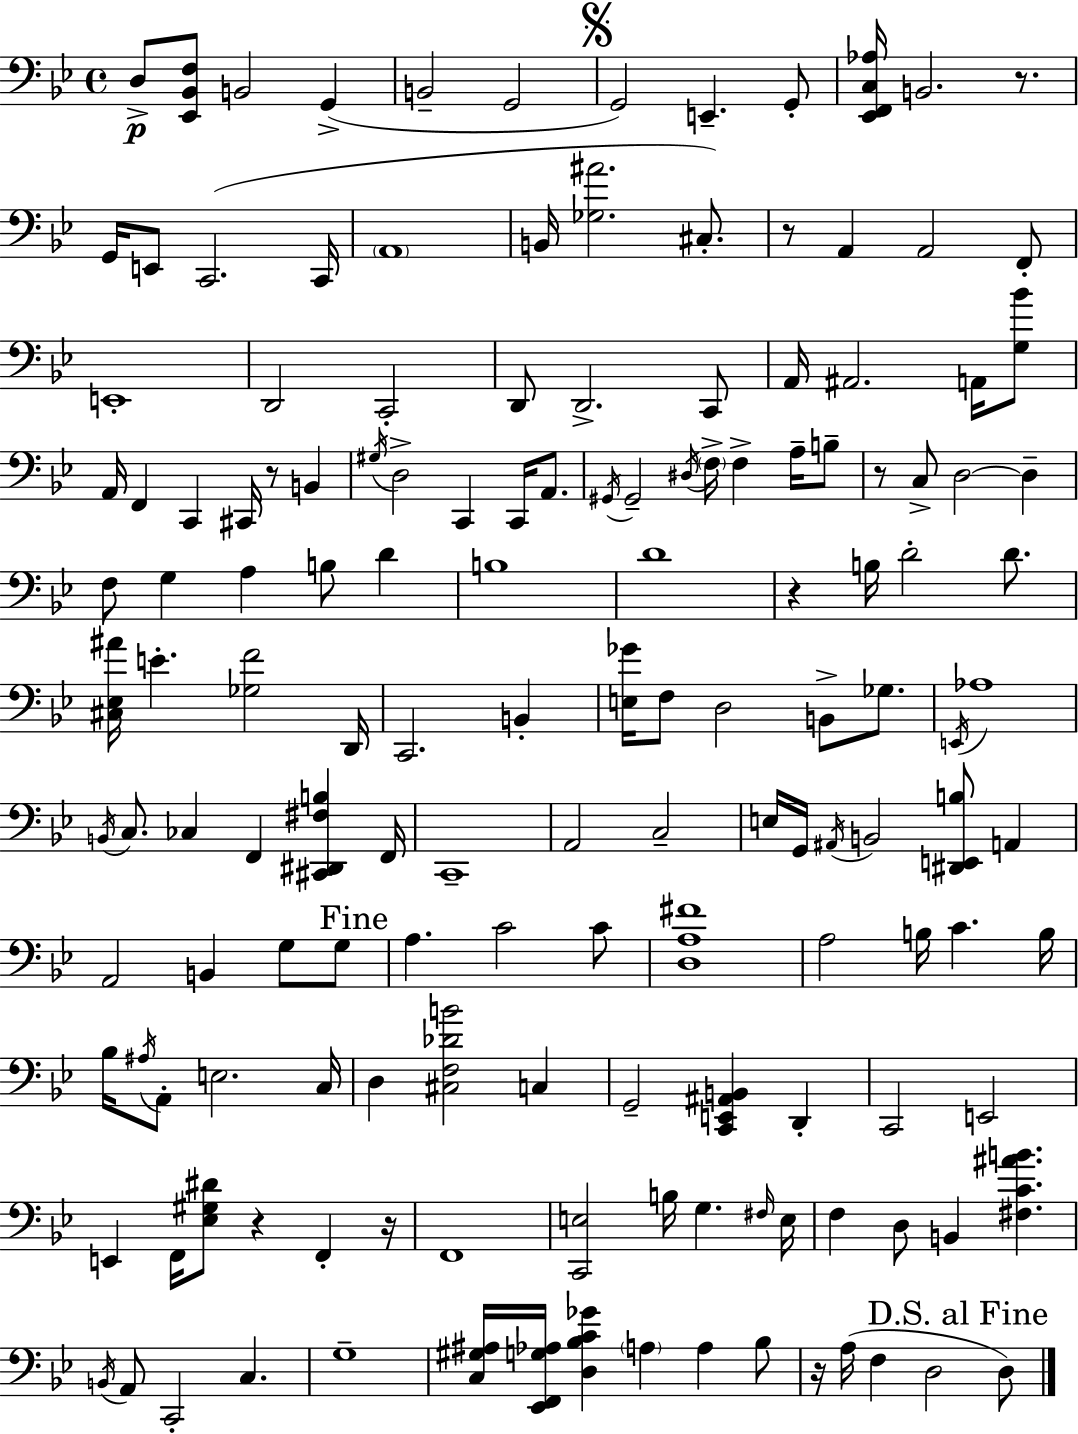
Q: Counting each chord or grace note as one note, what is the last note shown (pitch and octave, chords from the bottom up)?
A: D3